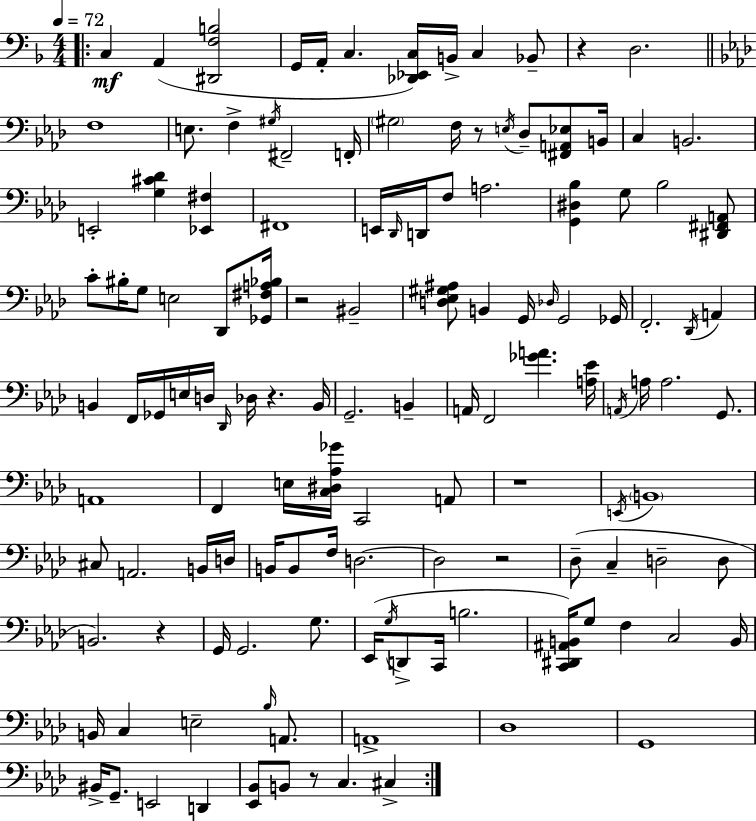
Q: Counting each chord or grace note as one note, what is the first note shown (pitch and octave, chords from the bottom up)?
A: C3